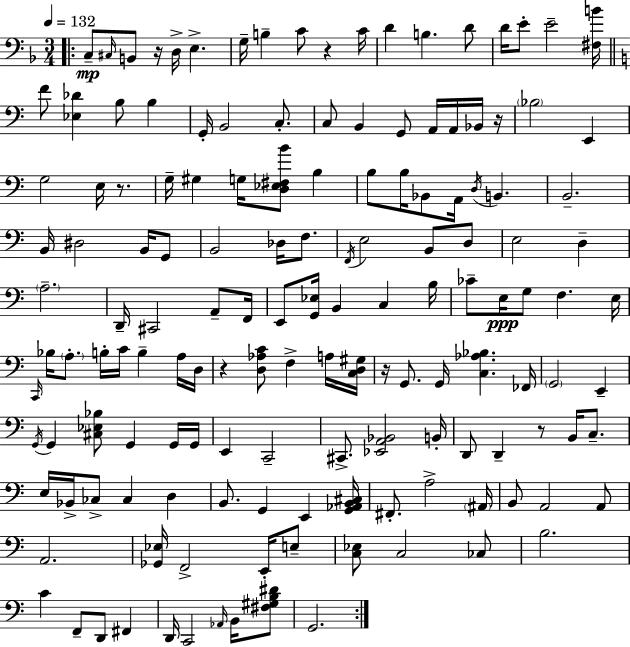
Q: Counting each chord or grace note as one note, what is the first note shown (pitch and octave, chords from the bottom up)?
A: C3